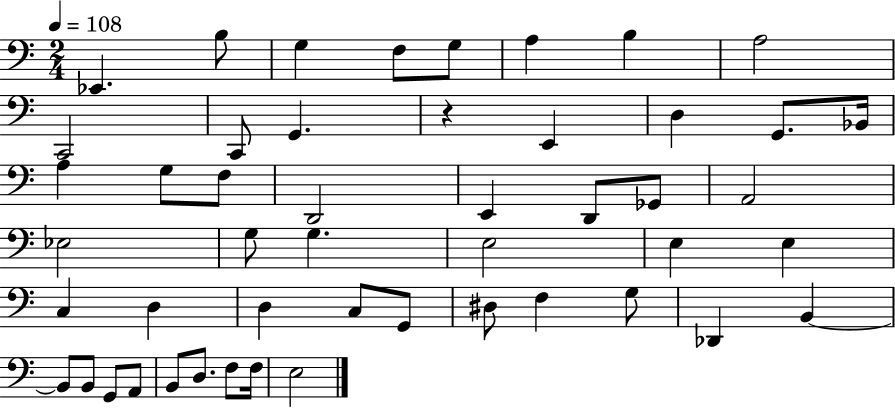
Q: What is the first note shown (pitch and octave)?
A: Eb2